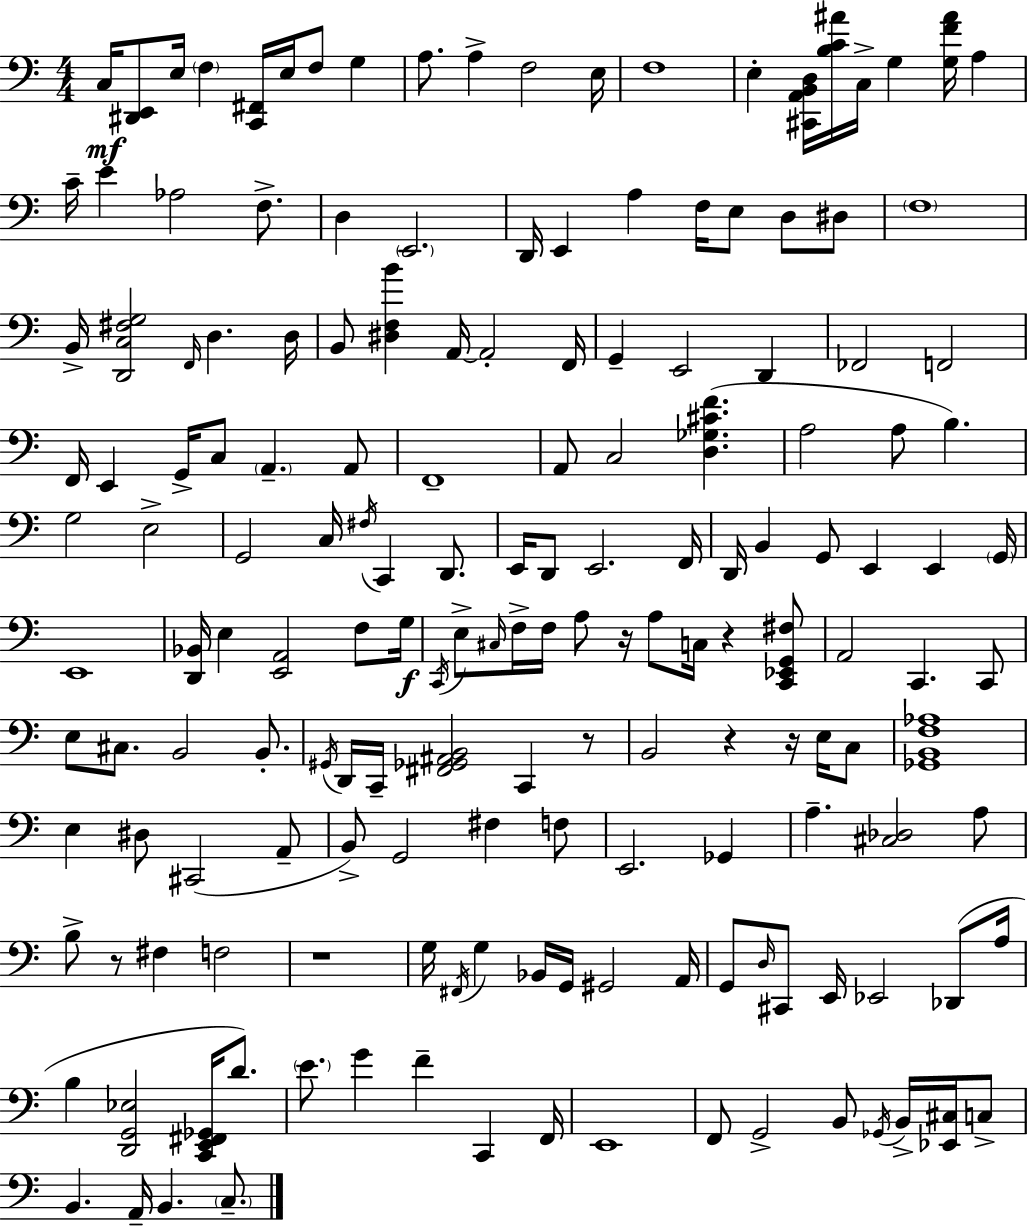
{
  \clef bass
  \numericTimeSignature
  \time 4/4
  \key a \minor
  c16\mf <dis, e,>8 e16 \parenthesize f4 <c, fis,>16 e16 f8 g4 | a8. a4-> f2 e16 | f1 | e4-. <cis, a, b, d>16 <b c' ais'>16 c16-> g4 <g f' ais'>16 a4 | \break c'16-- e'4 aes2 f8.-> | d4 \parenthesize e,2. | d,16 e,4 a4 f16 e8 d8 dis8 | \parenthesize f1 | \break b,16-> <d, c fis g>2 \grace { f,16 } d4. d16 | b,8 <dis f b'>4 a,16~ a,2-. f,16 | g,4-- e,2 d,4 | fes,2 f,2 | \break f,16 e,4 g,16-> c8 \parenthesize a,4.-- a,8 | f,1-- | a,8 c2 <d ges cis' f'>4.( | a2 a8 b4.) | \break g2 e2-> | g,2 c16 \acciaccatura { fis16 } c,4 d,8. | e,16 d,8 e,2. f,16 | d,16 b,4 g,8 e,4 e,4 \parenthesize g,16 | \break e,1 | <d, bes,>16 e4 <e, a,>2 f8 g16\f | \acciaccatura { c,16 } e8-> \grace { cis16 } f16-> f16 a8 r16 a8 c16 r4 <c, ees, g, fis>8 | a,2 c,4. c,8 | \break e8 cis8. b,2 b,8.-. | \acciaccatura { gis,16 } d,16 c,16-- <fis, ges, ais, b,>2 c,4 r8 | b,2 r4 r16 e16 c8 | <ges, b, f aes>1 | \break e4 dis8 cis,2( a,8-- | b,8->) g,2 fis4 f8 | e,2. ges,4 | a4.-- <cis des>2 a8 | \break b8-> r8 fis4 f2 | r1 | g16 \acciaccatura { fis,16 } g4 bes,16 g,16 gis,2 a,16 | g,8 \grace { d16 } cis,8 e,16 ees,2 des,8( a16 | \break b4 <d, g, ees>2 <c, e, fis, ges,>16 d'8.) | \parenthesize e'8. g'4 f'4-- c,4 f,16 | e,1 | f,8 g,2-> b,8 \acciaccatura { ges,16 } b,16-> <ees, cis>16 c8-> | \break b,4. a,16-- b,4. \parenthesize c8.-- | \bar "|."
}